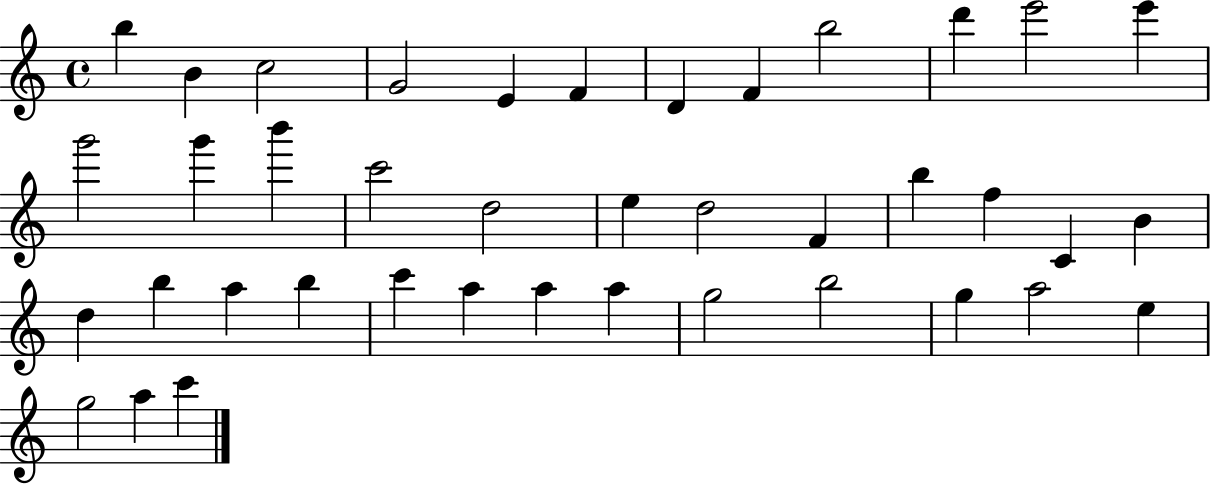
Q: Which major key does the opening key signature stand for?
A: C major